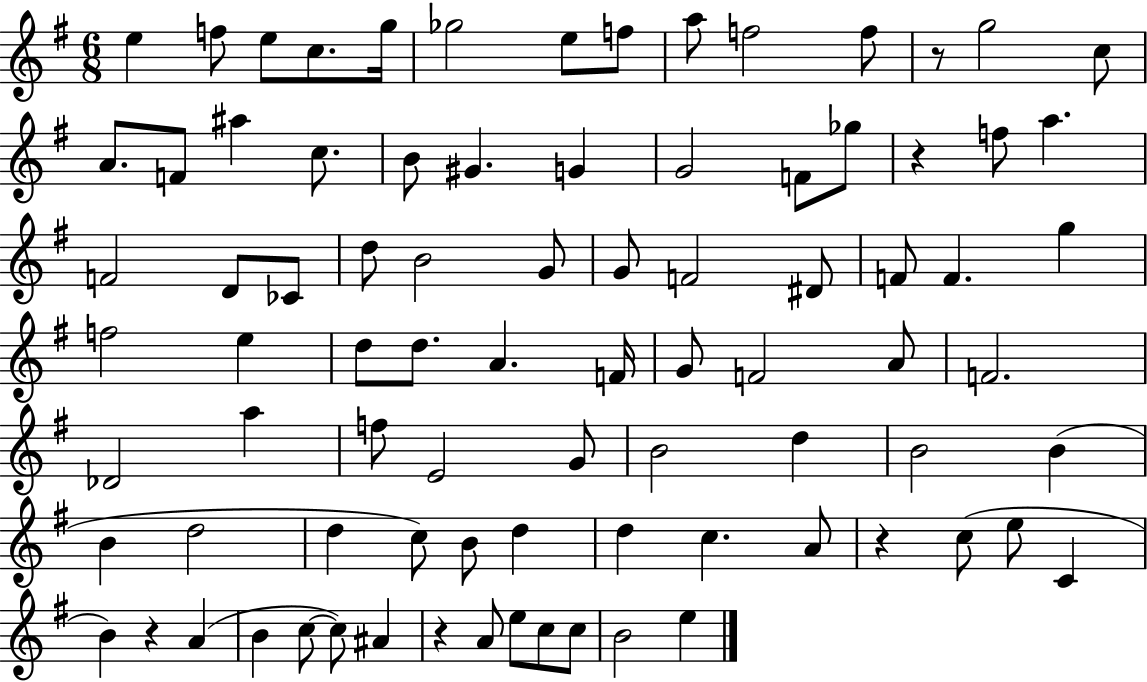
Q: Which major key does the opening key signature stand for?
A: G major